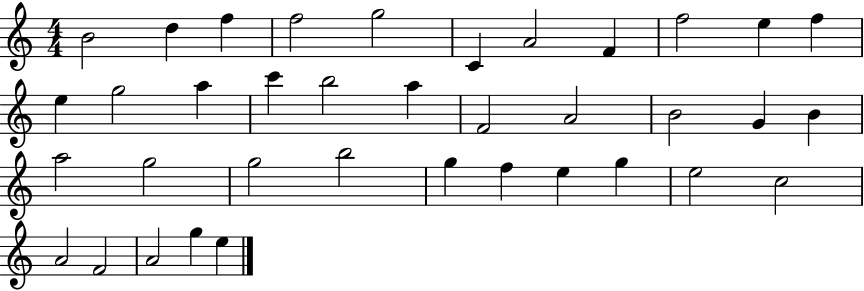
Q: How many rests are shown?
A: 0